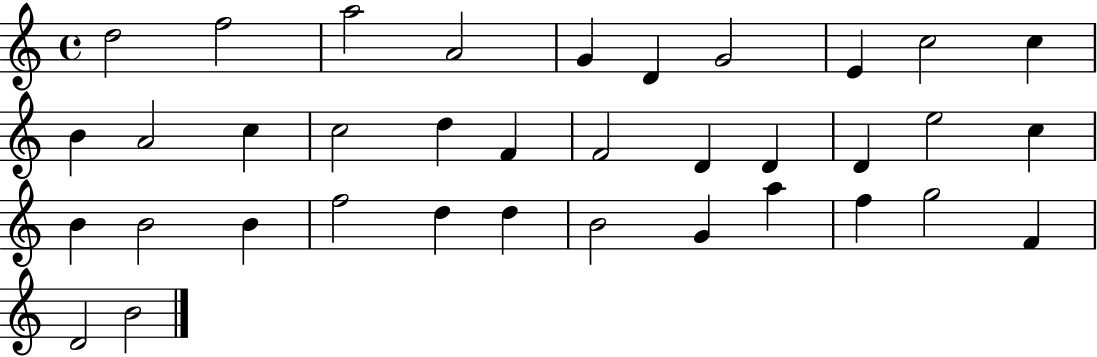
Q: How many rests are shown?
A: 0